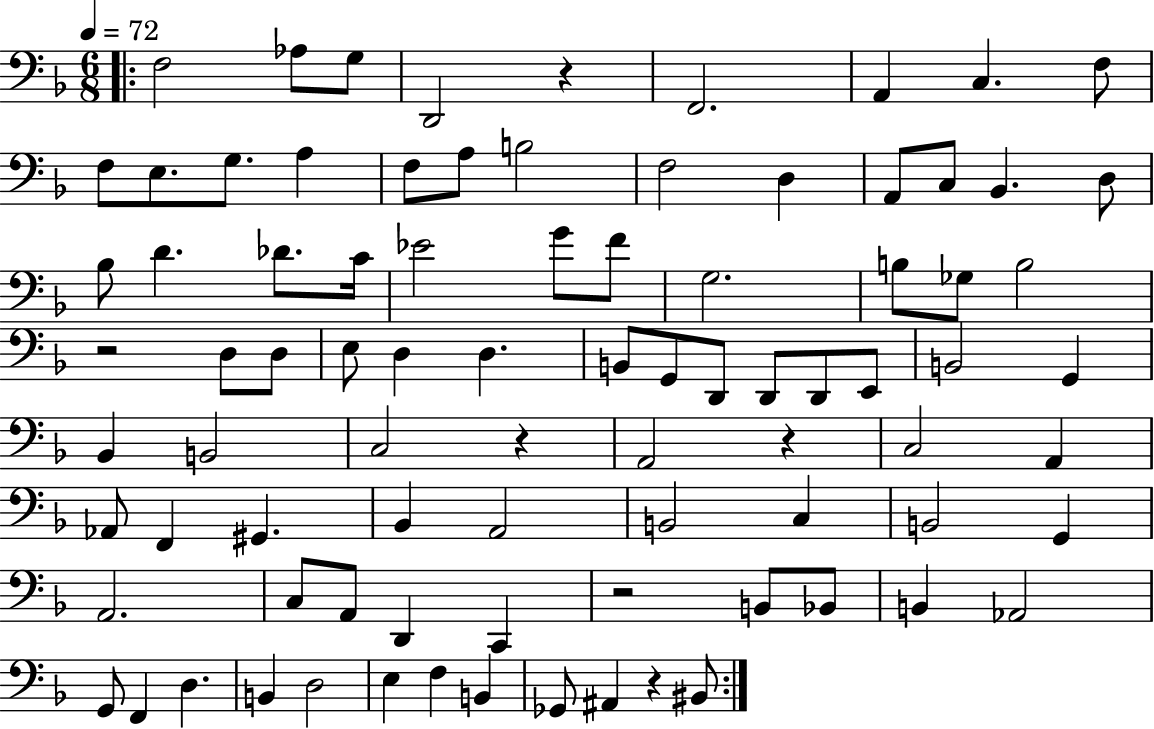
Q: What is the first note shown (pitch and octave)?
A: F3